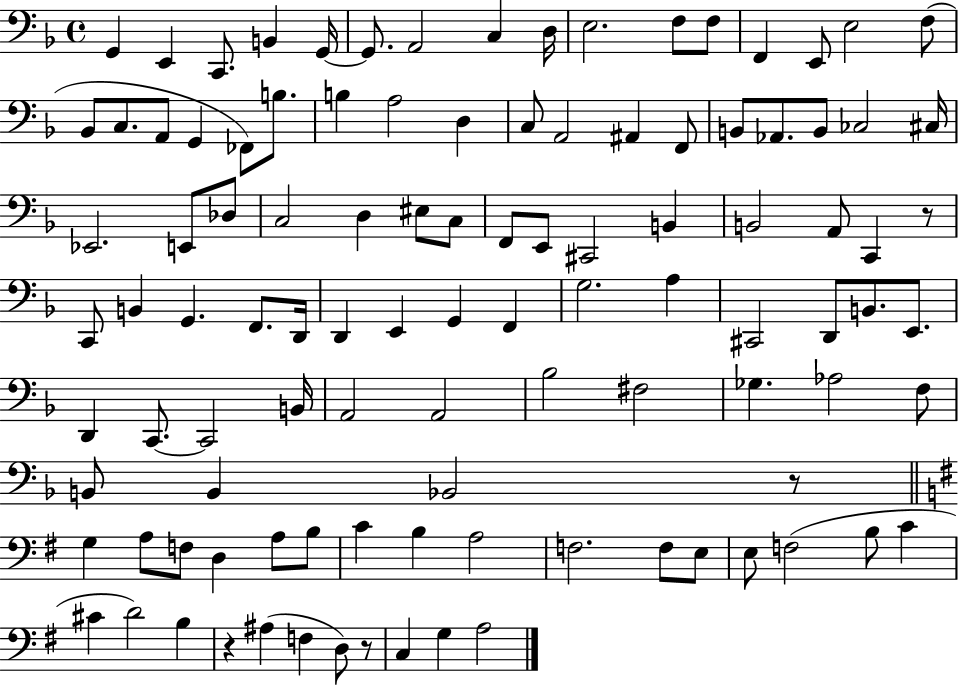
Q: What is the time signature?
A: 4/4